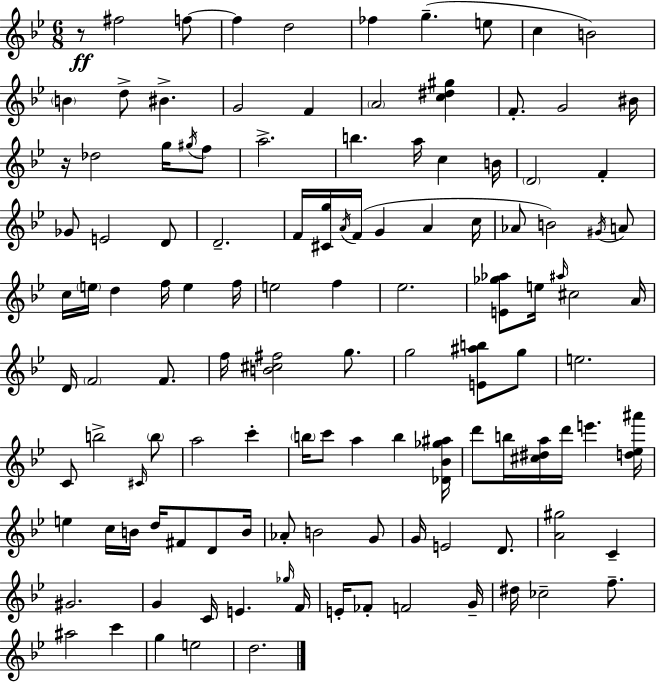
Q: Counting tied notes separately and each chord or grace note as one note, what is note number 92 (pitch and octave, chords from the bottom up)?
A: D4